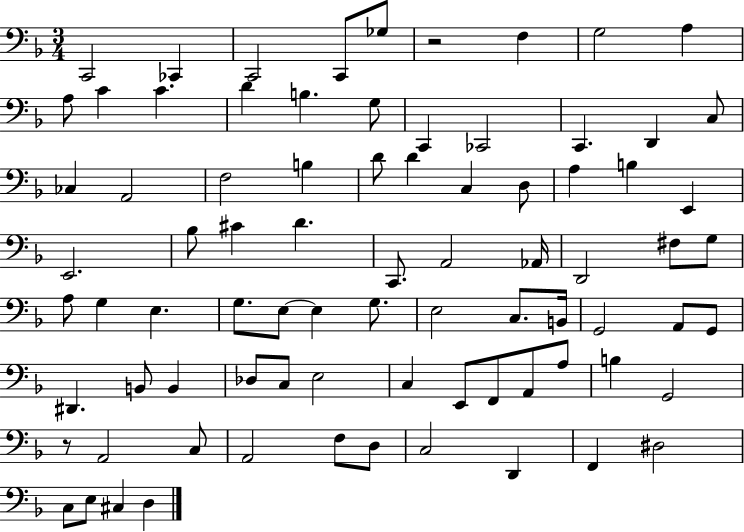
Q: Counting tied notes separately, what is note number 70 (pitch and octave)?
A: F3